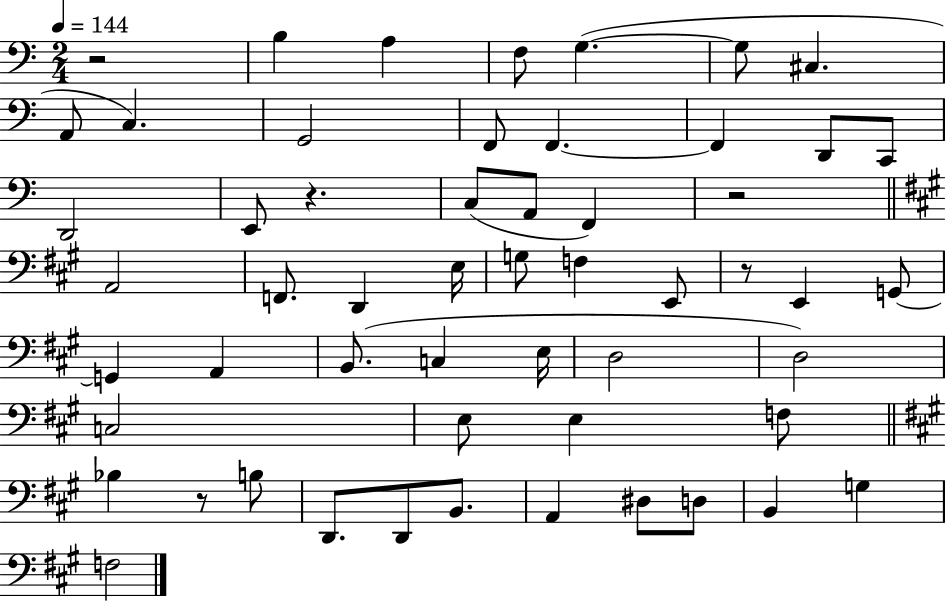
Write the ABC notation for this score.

X:1
T:
M:2/4
L:1/8
Q:1/4=144
K:C clef=bass
z4 | B,2 A,2 | F, (G,3- | G, ^C,3 |
A,, C,3) | G,,4 | F,, F,,3- | F,,2 D,, C,, |
D,,4 | E,, z3 | (C, A,, F,,2) | z4 ||
K:A clef=bass
A,,4 | =F,,3/2 D,,2 E,/2 | =G, =F,2 E,, | z E,,2 =G,,- |
=G,,2 A,,2 | (B,,3/2 =C,2 E,/2 | D,4 | D,4) |
=C,4 | E, E,2 =F, ||
K:A clef=bass
_B,2 z =B, | D,,3/2 D,, B,,3/2 | A,,2 ^D, =D, | B,,2 =G,2 |
=F,4 |]